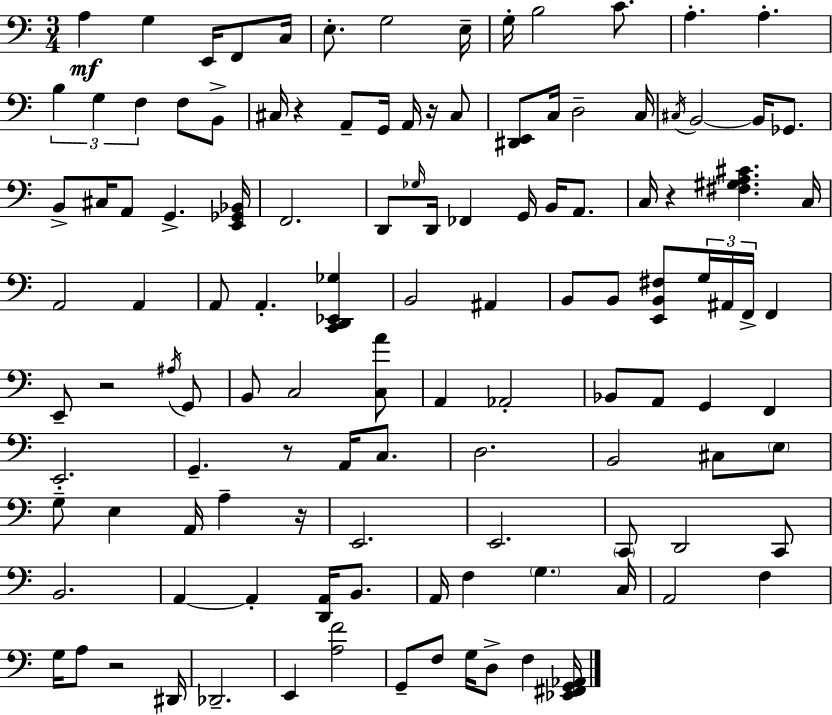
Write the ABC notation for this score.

X:1
T:
M:3/4
L:1/8
K:Am clef=bass
!mf!A,2 G,2 E,,/2 F,, C,/2 | .E,3/2 G,4 !tenuto!E,/2 | .G,/2 B,4 C3/2 | .A,3 .A,3 |
(3B,2 G,2 F,2 F, !accent!B,, | ^C,/2 z2 !tenuto!A,, G,,/2 A,,/2 z/2 ^C, | [^D,,E,,] C,/2 !tenuto!=D,4 C,/2 | {/^C,/2} B,,4- B,,/2 _G,,3/2 |
!accent!B,, ^C,/2 A,, !accent!G,,3 [E,,_G,,_B,,]/2 | F,,6 | D,, {_G,/2} D,,/2 _F,,2 =G,,/2 B,,/2 A,,3/2 | C,/2 z2 [^F,^G,A,^C]3 =C,/2 |
A,,4 A,,2 | A,, .A,,3 [C,,D,,_E,,_G,]2 | B,,4 ^A,,2 | B,, B,, [E,,B,,^F,] (3G,/2 ^A,,/2 !accent!=F,,/2 =F,,2 |
!tenuto!E,, z4 {/^A,/2} G,, | B,, C,4 [C,A] | A,,2 ._A,,4 | _B,, A,, G,,2 F,,2 |
.E,,6 | !tenuto!G,,3 z A,,/2 C,3/2 | D,6 | B,,4 ^C, E, |
!tenuto!G, E,2 A,,/2 !tenuto!A,2 z/2 | E,,6 | E,,6 | C,, D,,4 C,, |
B,,6 | A,,2- .A,,2 [D,,A,,]/2 B,,3/2 | A,,/2 F,2 G,3 C,/2 | A,,4 F,2 |
G,/2 A, z4 ^D,,/2 | !tenuto!_D,,6 | E,,2 [A,F]4 | !tenuto!G,, F, G,/2 !accent!D, F,2 [_E,,^F,,G,,_A,,]/2 |]